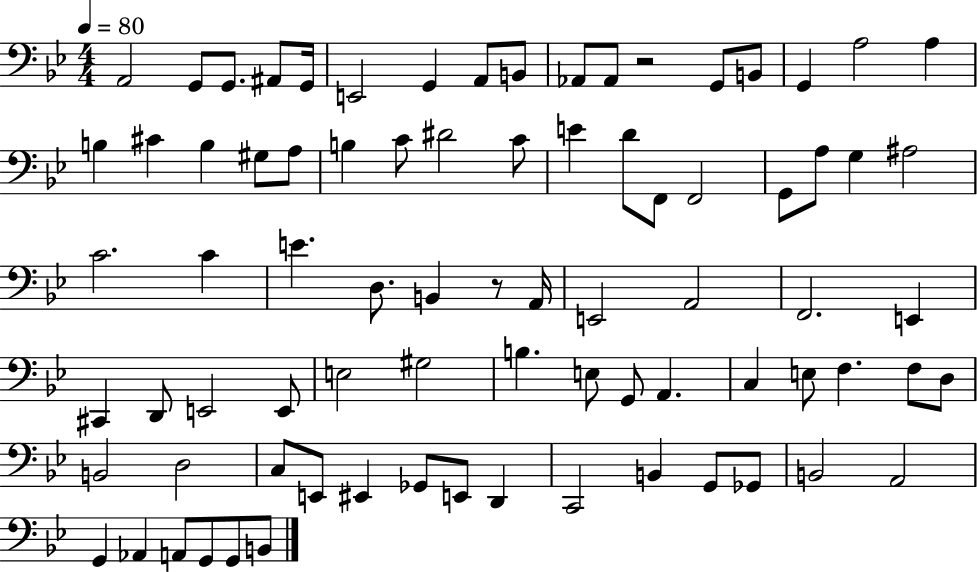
X:1
T:
M:4/4
L:1/8
Q:1/4=80
K:Bb clef=bass
A,,4 G,, G,,3/2 ^A,, G,,/2 | =E,,4 G,,2 A,, =B,, | _A,, _A,, z4 G,, =B,, | G,,2 A,4 A,2 |
=B,2 ^C2 =B,2 ^G, A, | =B,2 C ^D4 C | =E2 D F,, F,,4 | G,, A, G,2 ^A,4 |
C6 C2 | =E3 D,3/2 =B,,2 z A,,/2 | =E,,4 A,,4 | F,,6 =E,,2 |
^C,,2 D,, =E,,4 =E,, | =E,4 ^G,4 | =B,3 =E, G,, A,,3 | C,2 =E, F,3 F, D, |
=B,,4 D,4 | C, =E,, ^E,,2 _G,, =E,, D,,2 | C,,4 =B,,2 G,, _G,, | =B,,4 A,,4 |
G,,2 _A,,2 =A,, G,, G,, =B,, |]